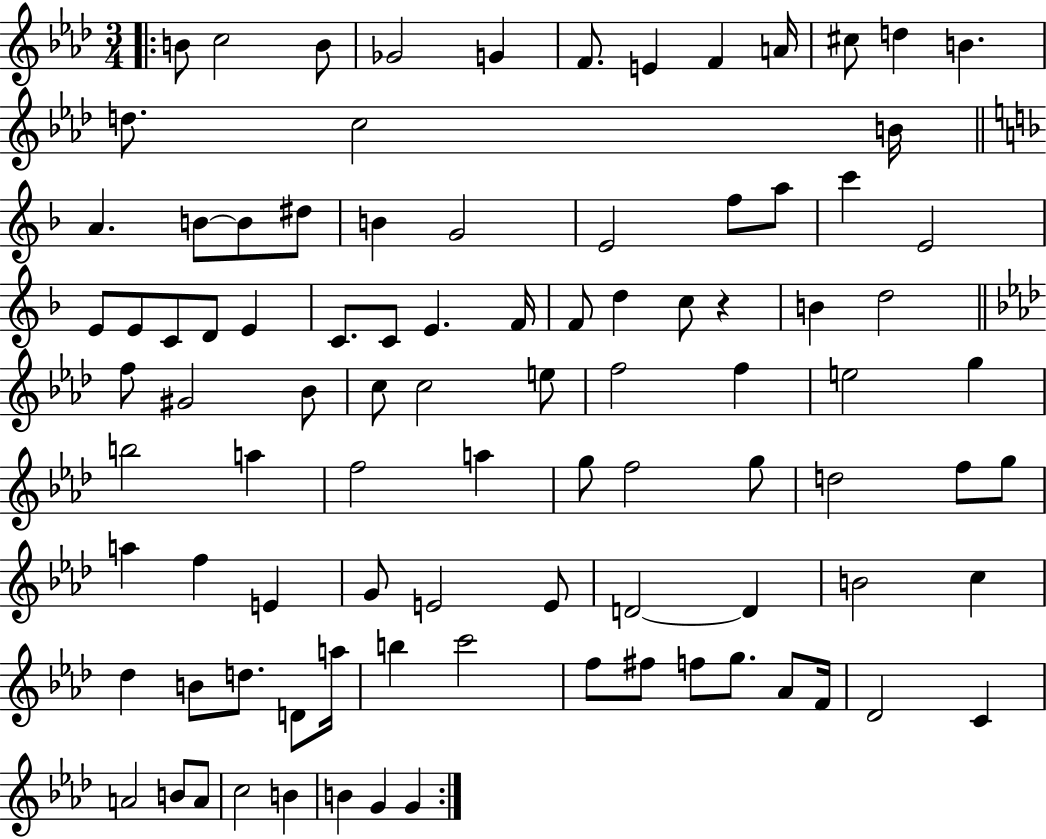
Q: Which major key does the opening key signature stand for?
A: Ab major